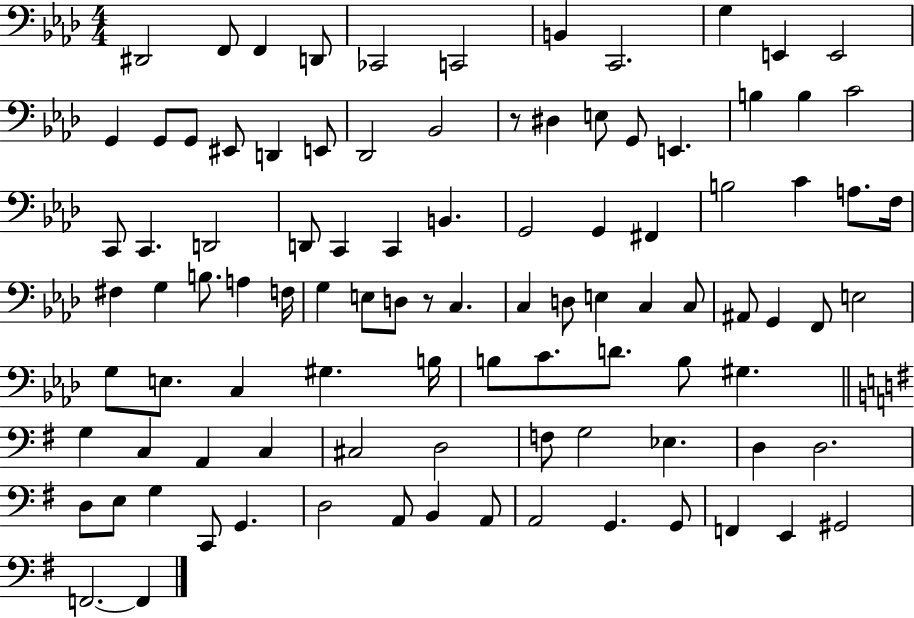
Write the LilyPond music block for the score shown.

{
  \clef bass
  \numericTimeSignature
  \time 4/4
  \key aes \major
  dis,2 f,8 f,4 d,8 | ces,2 c,2 | b,4 c,2. | g4 e,4 e,2 | \break g,4 g,8 g,8 eis,8 d,4 e,8 | des,2 bes,2 | r8 dis4 e8 g,8 e,4. | b4 b4 c'2 | \break c,8 c,4. d,2 | d,8 c,4 c,4 b,4. | g,2 g,4 fis,4 | b2 c'4 a8. f16 | \break fis4 g4 b8. a4 f16 | g4 e8 d8 r8 c4. | c4 d8 e4 c4 c8 | ais,8 g,4 f,8 e2 | \break g8 e8. c4 gis4. b16 | b8 c'8. d'8. b8 gis4. | \bar "||" \break \key e \minor g4 c4 a,4 c4 | cis2 d2 | f8 g2 ees4. | d4 d2. | \break d8 e8 g4 c,8 g,4. | d2 a,8 b,4 a,8 | a,2 g,4. g,8 | f,4 e,4 gis,2 | \break f,2.~ f,4 | \bar "|."
}